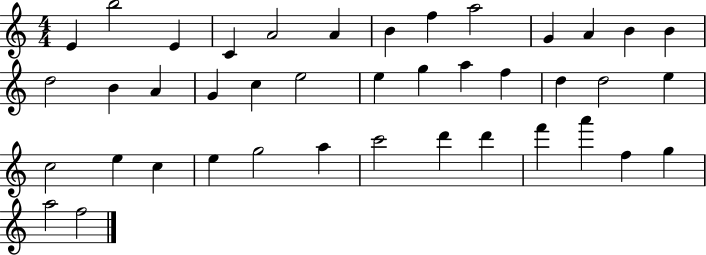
X:1
T:
M:4/4
L:1/8
K:C
E2 b4 E2 | C2 A4 A2 | B2 f2 a4 | G2 A2 B2 B2 |
d4 B2 A2 | G2 c2 e4 | e2 g2 a2 f2 | d2 d4 e2 |
c4 e2 c2 | e2 g4 a2 | c'4 d'2 d'2 | f'2 a'2 f2 g2 |
a4 f4 |]